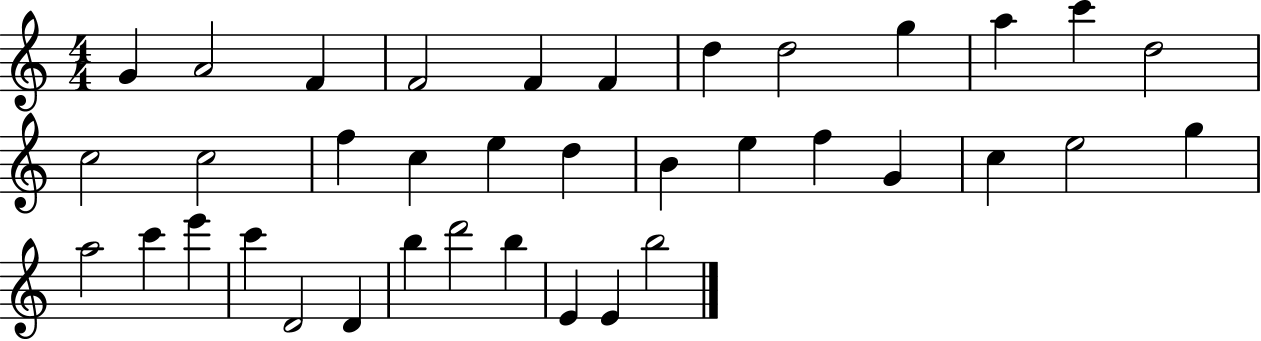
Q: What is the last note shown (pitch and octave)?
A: B5